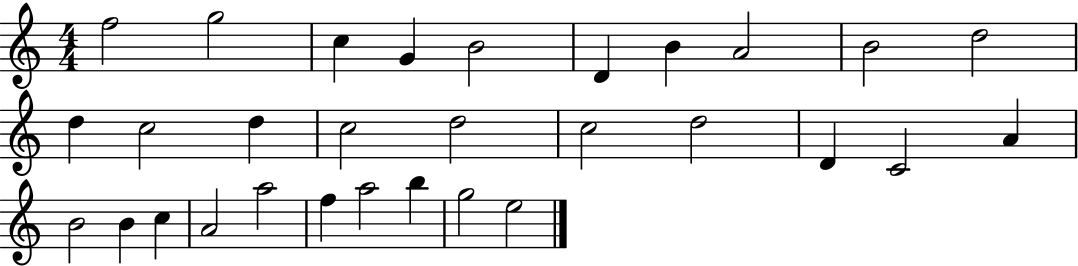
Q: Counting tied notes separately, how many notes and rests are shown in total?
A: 30